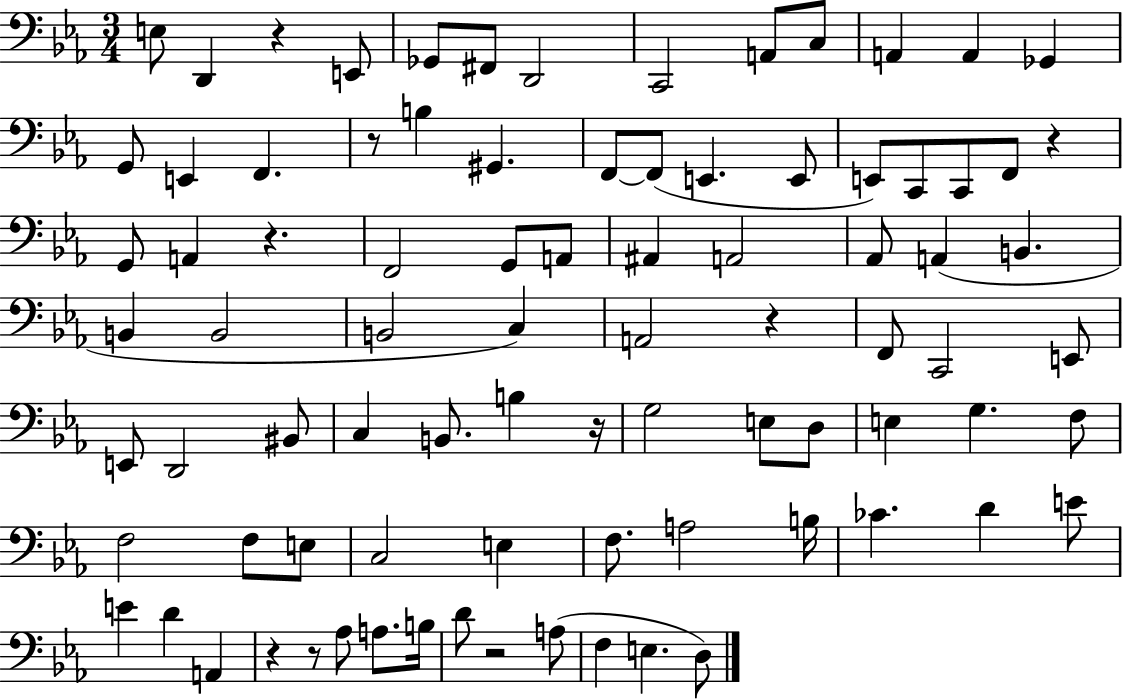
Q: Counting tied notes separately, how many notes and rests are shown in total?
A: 86